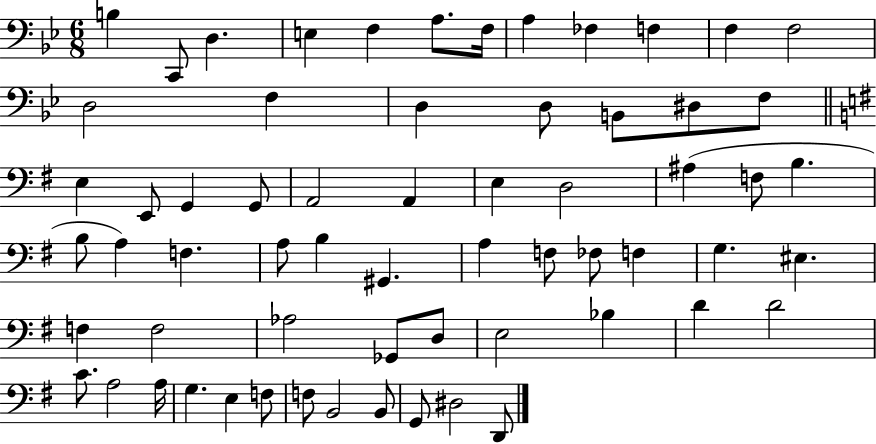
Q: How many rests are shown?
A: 0